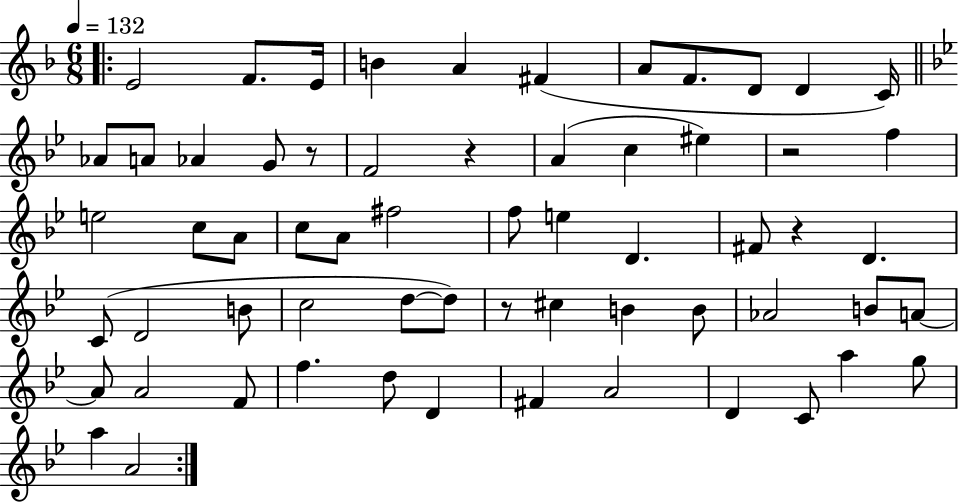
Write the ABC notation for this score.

X:1
T:
M:6/8
L:1/8
Q:1/4=132
K:F
|: E4 F3/2 E/2 | =B2 A2 (^F2 | A F3/2 D D2 C/2) ||
K:Bb
_A =A _A2 G z | F4 z2 | (A2 c2 ^e2) | z4 f2 |
=e4 c A | c A ^f4 | f =e2 D3 | ^F z2 D3 |
(C D4 =B | c4 d- d) | z ^c2 =B2 =B | _A4 =B =A- |
A A4 F | f3 d D2 | ^F2 A4 | D2 C a2 g |
a2 A4 :|